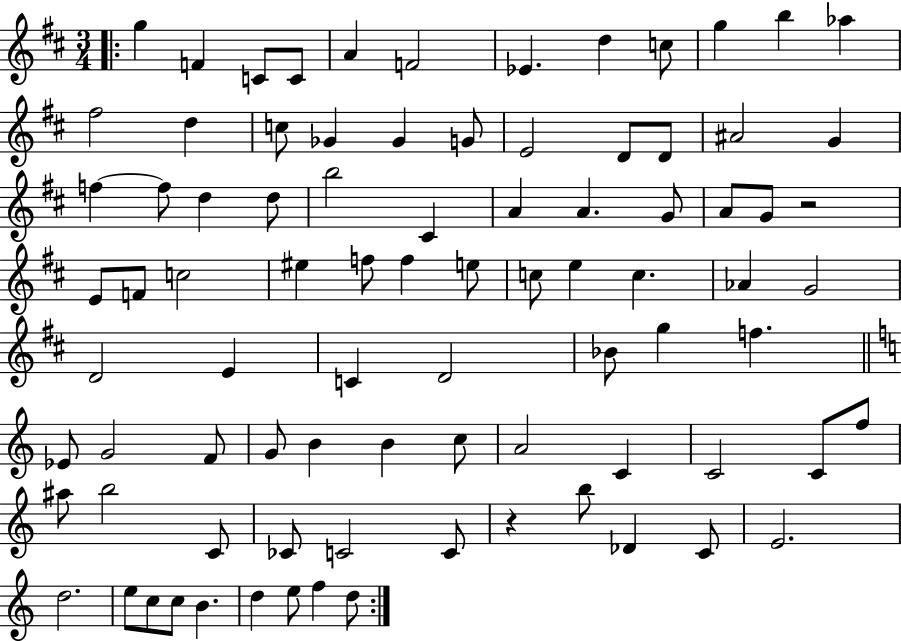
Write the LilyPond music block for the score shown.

{
  \clef treble
  \numericTimeSignature
  \time 3/4
  \key d \major
  \repeat volta 2 { \bar ".|:" g''4 f'4 c'8 c'8 | a'4 f'2 | ees'4. d''4 c''8 | g''4 b''4 aes''4 | \break fis''2 d''4 | c''8 ges'4 ges'4 g'8 | e'2 d'8 d'8 | ais'2 g'4 | \break f''4~ f''8 d''4 d''8 | b''2 cis'4 | a'4 a'4. g'8 | a'8 g'8 r2 | \break e'8 f'8 c''2 | eis''4 f''8 f''4 e''8 | c''8 e''4 c''4. | aes'4 g'2 | \break d'2 e'4 | c'4 d'2 | bes'8 g''4 f''4. | \bar "||" \break \key a \minor ees'8 g'2 f'8 | g'8 b'4 b'4 c''8 | a'2 c'4 | c'2 c'8 f''8 | \break ais''8 b''2 c'8 | ces'8 c'2 c'8 | r4 b''8 des'4 c'8 | e'2. | \break d''2. | e''8 c''8 c''8 b'4. | d''4 e''8 f''4 d''8 | }
}